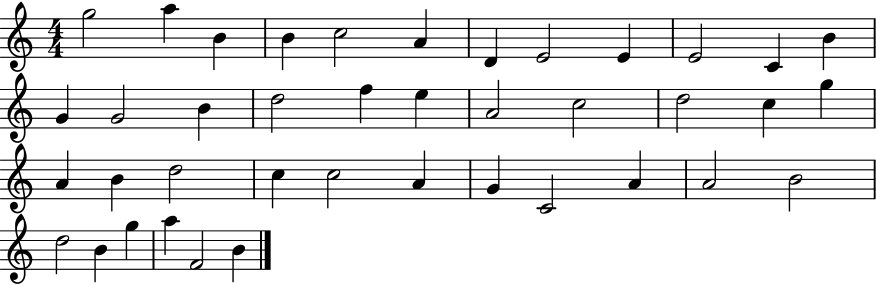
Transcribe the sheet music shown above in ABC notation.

X:1
T:
M:4/4
L:1/8
K:C
g4 a2 B2 | B2 c4 A2 | D2 E4 E2 | E4 C2 B2 |
G2 G4 B2 | d4 f2 e2 | A4 c4 | d4 c2 g2 |
A2 B2 d4 | c2 c4 A2 | G2 C4 A2 | A4 B4 |
d4 B2 g2 | a2 F4 B2 |]